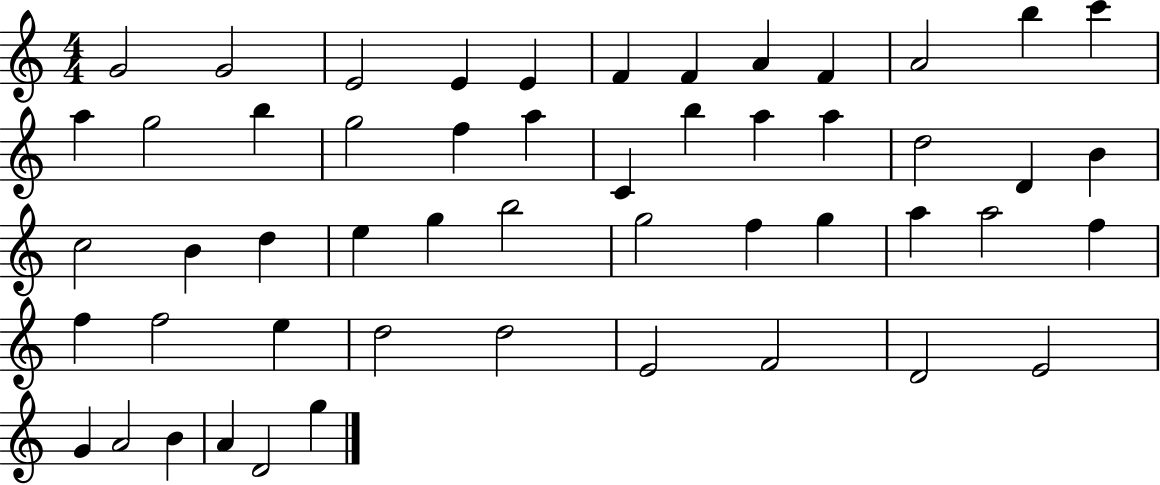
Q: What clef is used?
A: treble